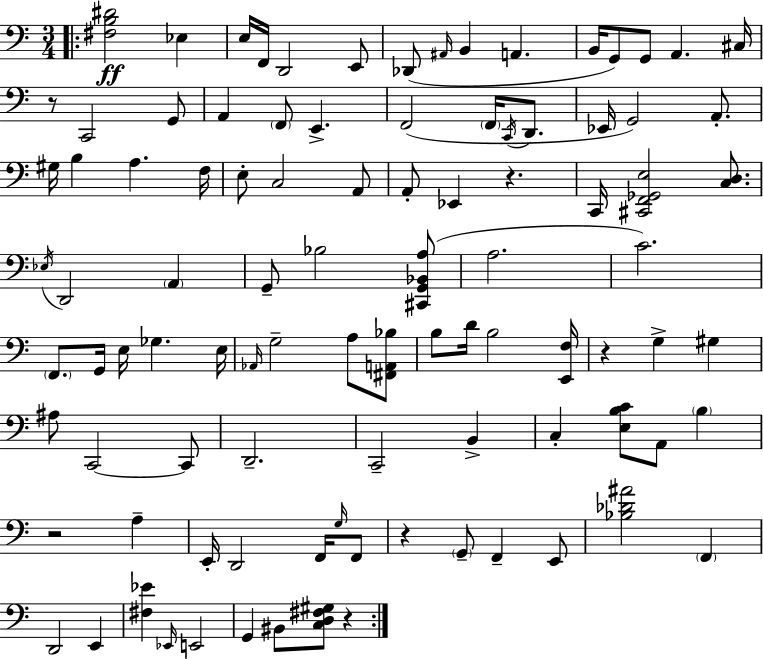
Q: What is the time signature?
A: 3/4